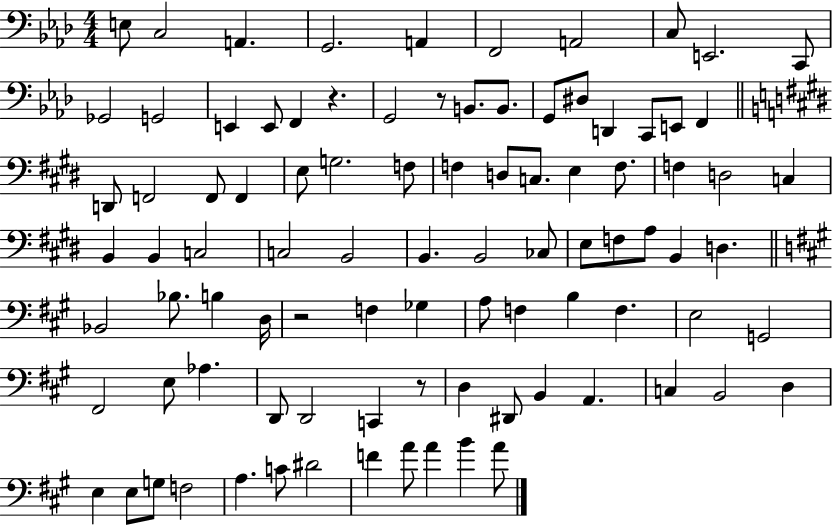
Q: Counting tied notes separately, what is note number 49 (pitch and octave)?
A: F3